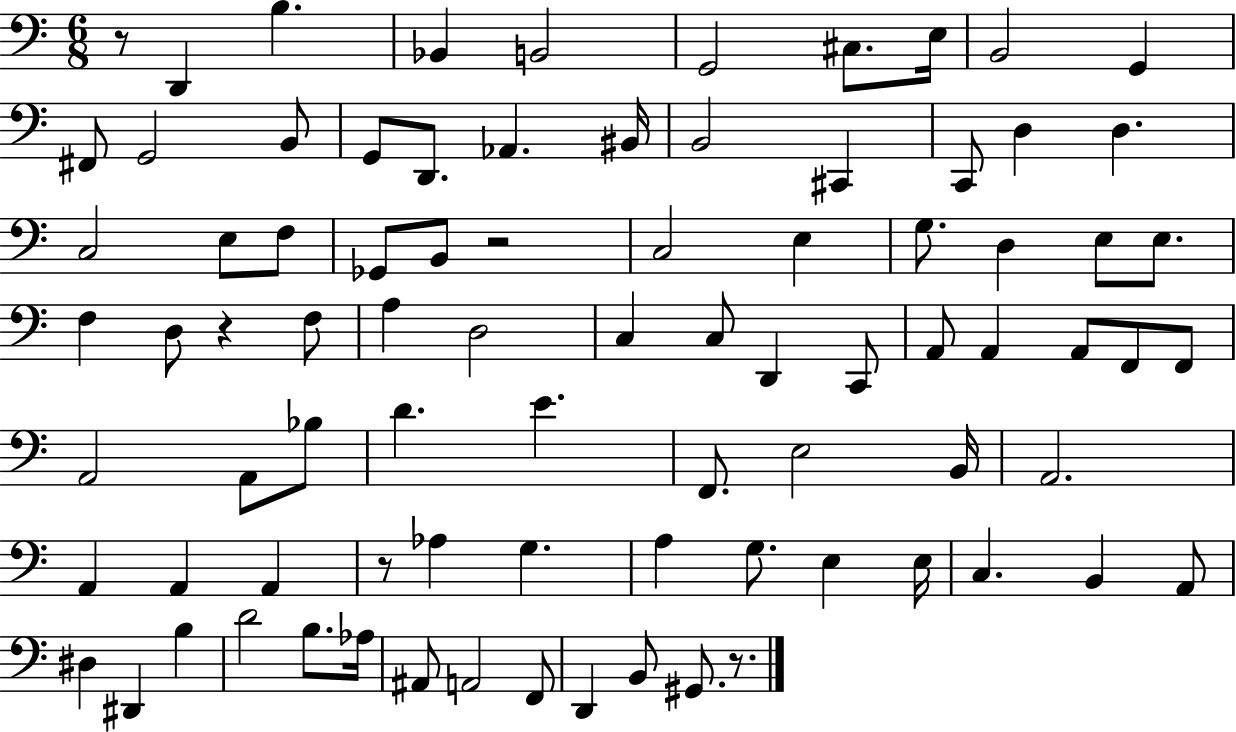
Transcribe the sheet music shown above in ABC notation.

X:1
T:
M:6/8
L:1/8
K:C clef=bass
z D,,2 B,3 | _B,,2 =B,,4 | G,,4 ^C,3/2 E,/2 | B,,4 G,,2 |
^F,, G,,4 B,, | G,, D,,3/2 _A,,3 ^B,,/2 | B,,4 ^C,,2 | C,, D,2 D,3 |
C,4 E, F, | _G,, B,, z4 | C,4 E,2 | G,3/2 D,2 E, E,3/2 |
F,2 D, z2 F, | A,2 D,4 | C,2 C, D,,2 C,, | A,, A,,2 A,, F,, F,, |
A,,4 A,, _B, | D3 E3 | F,,3/2 E,4 B,,/2 | A,,6 |
A,,2 A,,2 A,,2 | z _A,2 G,3 | A,2 G,3/2 E,2 E,/2 | C,3 B,,2 A,, |
^D,2 ^D,,2 B,2 | D4 B,3/2 _A,/2 | ^A,, =A,,4 F,, | D,,2 B,, ^G,,3/2 z3/2 |]